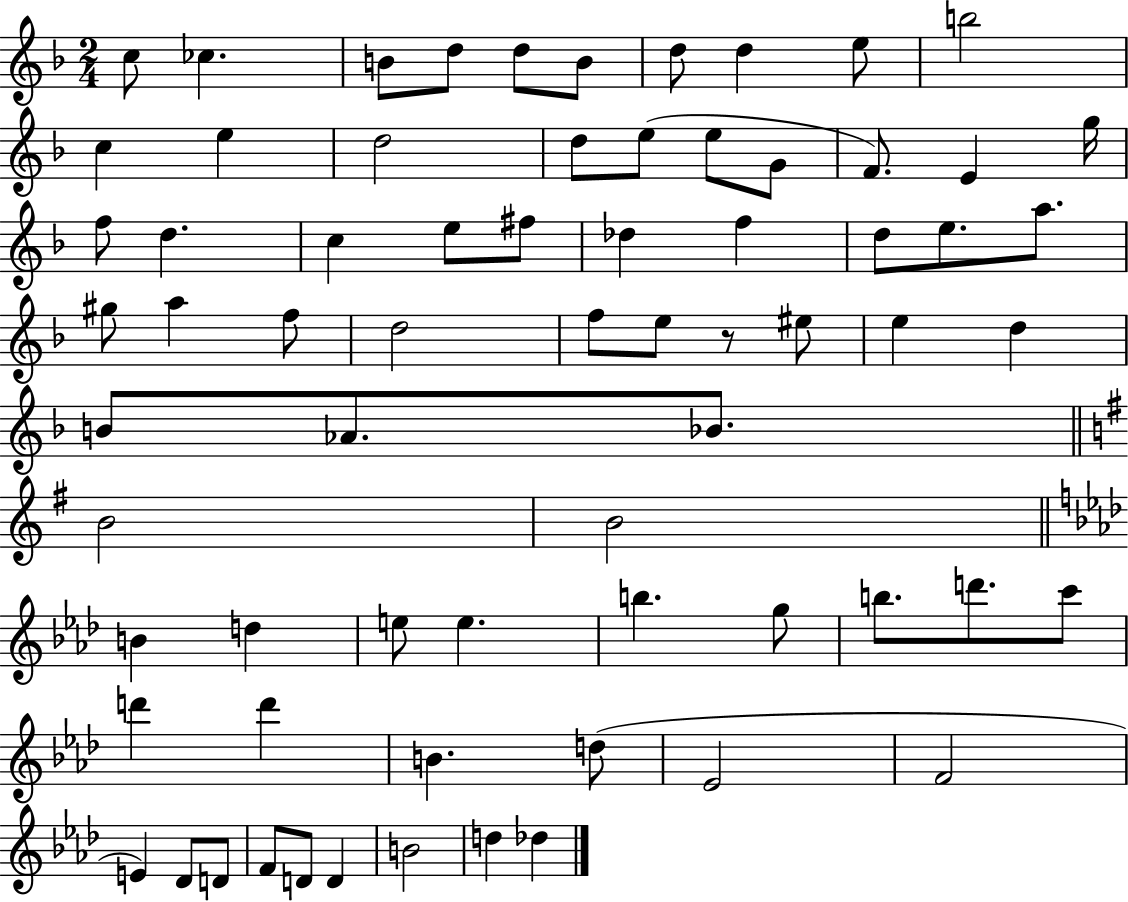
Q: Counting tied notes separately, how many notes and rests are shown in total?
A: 69